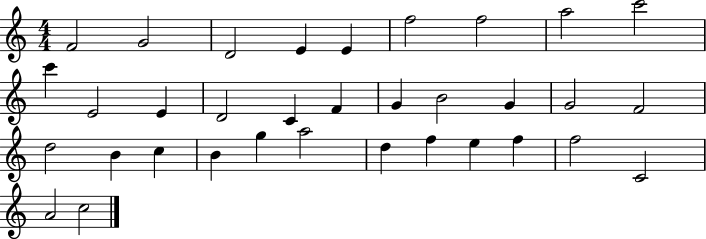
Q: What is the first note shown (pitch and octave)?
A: F4